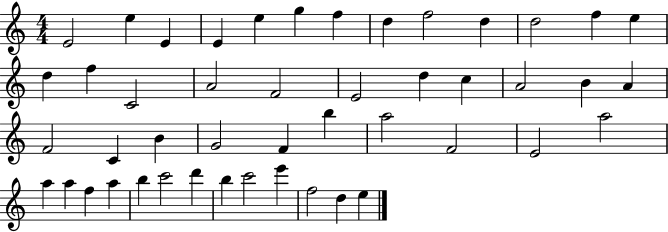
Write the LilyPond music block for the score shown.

{
  \clef treble
  \numericTimeSignature
  \time 4/4
  \key c \major
  e'2 e''4 e'4 | e'4 e''4 g''4 f''4 | d''4 f''2 d''4 | d''2 f''4 e''4 | \break d''4 f''4 c'2 | a'2 f'2 | e'2 d''4 c''4 | a'2 b'4 a'4 | \break f'2 c'4 b'4 | g'2 f'4 b''4 | a''2 f'2 | e'2 a''2 | \break a''4 a''4 f''4 a''4 | b''4 c'''2 d'''4 | b''4 c'''2 e'''4 | f''2 d''4 e''4 | \break \bar "|."
}